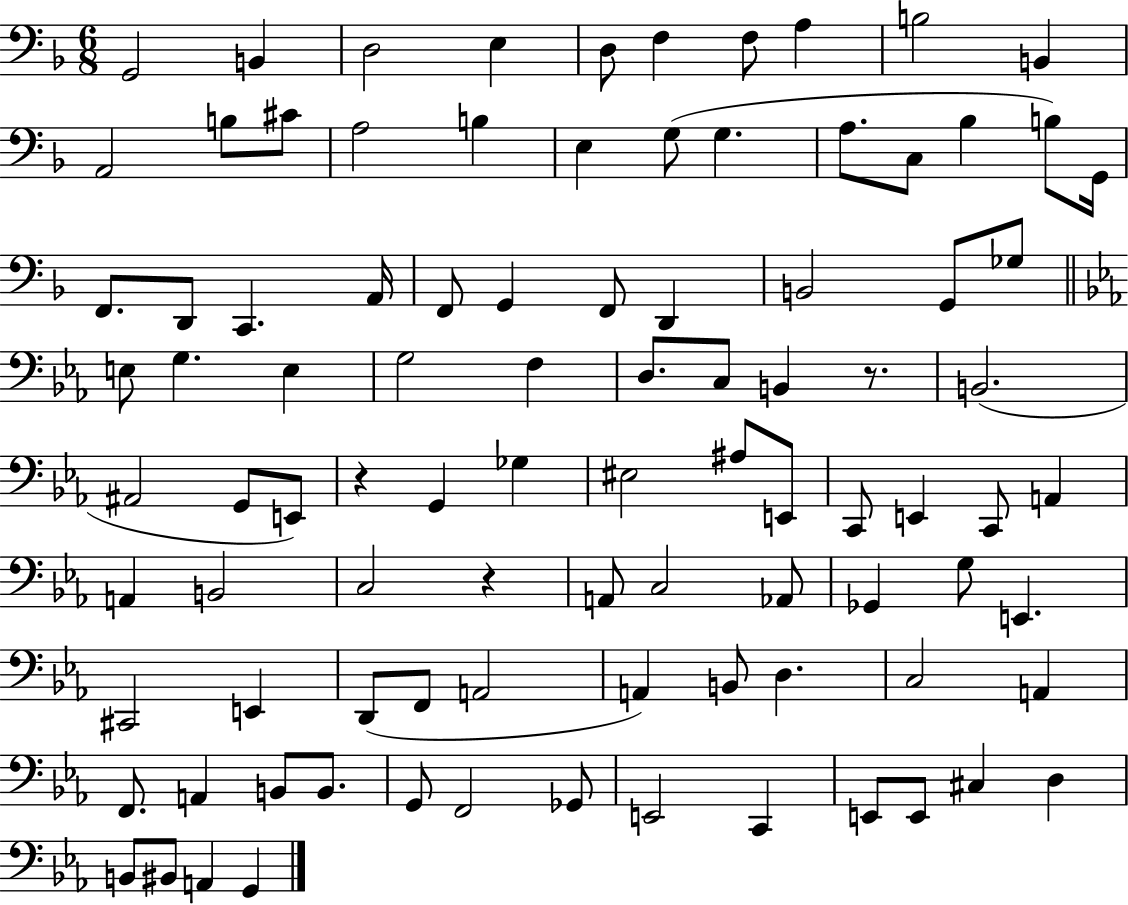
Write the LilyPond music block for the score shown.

{
  \clef bass
  \numericTimeSignature
  \time 6/8
  \key f \major
  g,2 b,4 | d2 e4 | d8 f4 f8 a4 | b2 b,4 | \break a,2 b8 cis'8 | a2 b4 | e4 g8( g4. | a8. c8 bes4 b8) g,16 | \break f,8. d,8 c,4. a,16 | f,8 g,4 f,8 d,4 | b,2 g,8 ges8 | \bar "||" \break \key ees \major e8 g4. e4 | g2 f4 | d8. c8 b,4 r8. | b,2.( | \break ais,2 g,8 e,8) | r4 g,4 ges4 | eis2 ais8 e,8 | c,8 e,4 c,8 a,4 | \break a,4 b,2 | c2 r4 | a,8 c2 aes,8 | ges,4 g8 e,4. | \break cis,2 e,4 | d,8( f,8 a,2 | a,4) b,8 d4. | c2 a,4 | \break f,8. a,4 b,8 b,8. | g,8 f,2 ges,8 | e,2 c,4 | e,8 e,8 cis4 d4 | \break b,8 bis,8 a,4 g,4 | \bar "|."
}